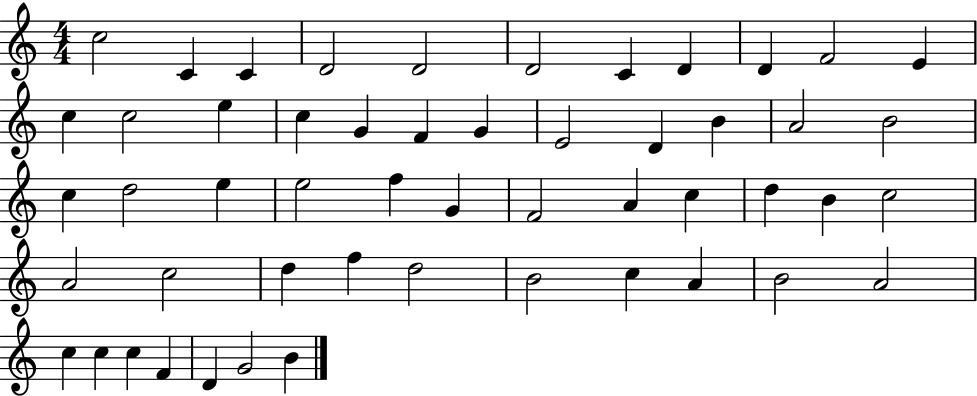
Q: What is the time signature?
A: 4/4